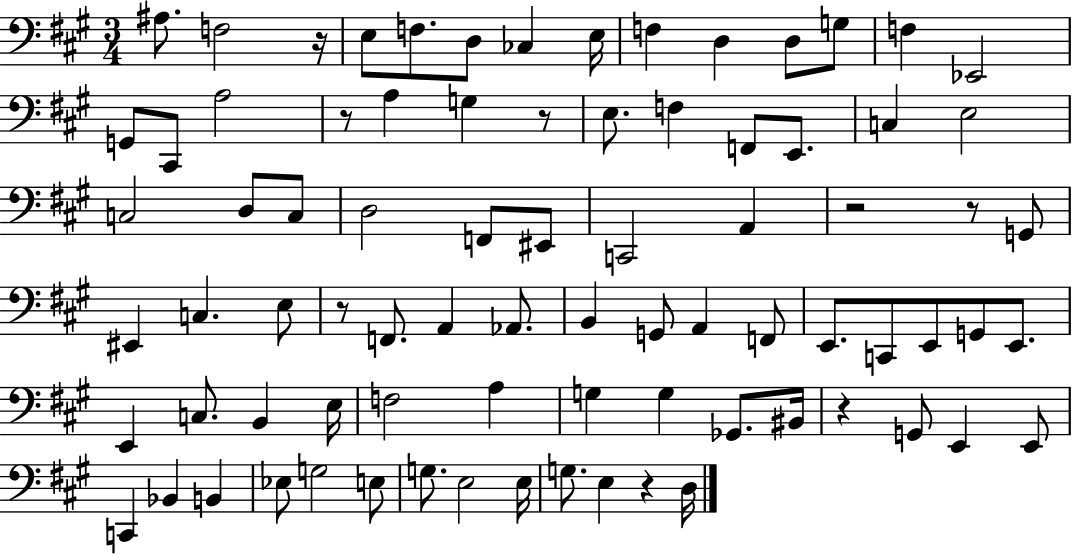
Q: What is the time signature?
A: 3/4